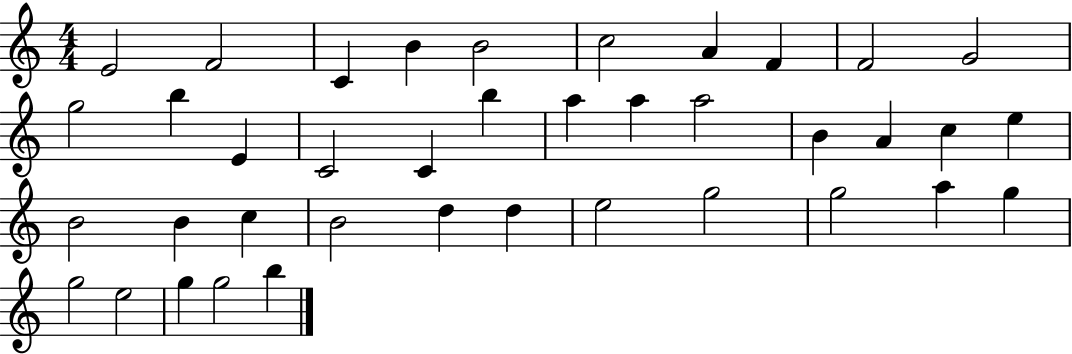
{
  \clef treble
  \numericTimeSignature
  \time 4/4
  \key c \major
  e'2 f'2 | c'4 b'4 b'2 | c''2 a'4 f'4 | f'2 g'2 | \break g''2 b''4 e'4 | c'2 c'4 b''4 | a''4 a''4 a''2 | b'4 a'4 c''4 e''4 | \break b'2 b'4 c''4 | b'2 d''4 d''4 | e''2 g''2 | g''2 a''4 g''4 | \break g''2 e''2 | g''4 g''2 b''4 | \bar "|."
}